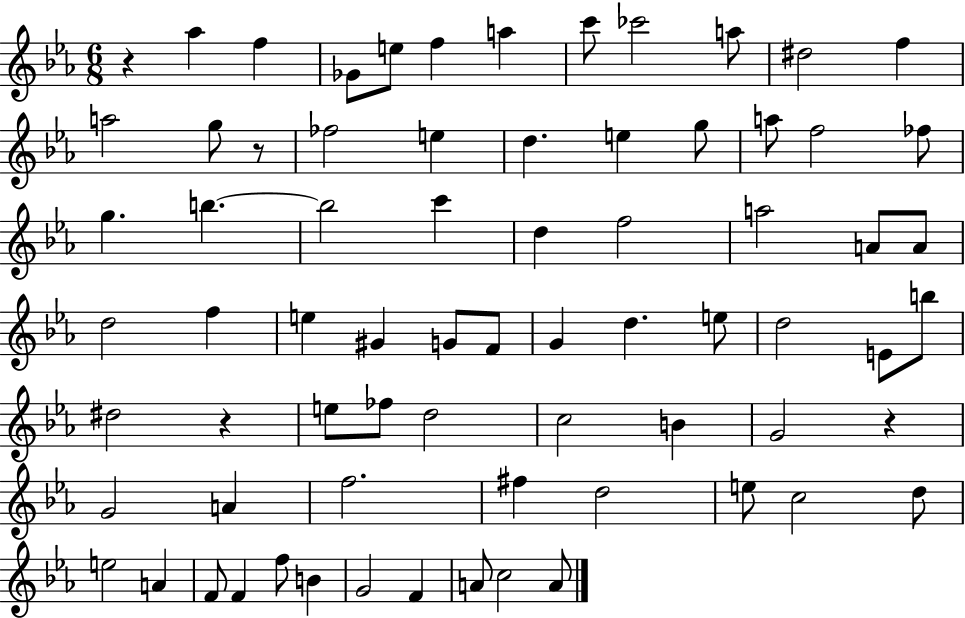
R/q Ab5/q F5/q Gb4/e E5/e F5/q A5/q C6/e Cb6/h A5/e D#5/h F5/q A5/h G5/e R/e Fb5/h E5/q D5/q. E5/q G5/e A5/e F5/h Fb5/e G5/q. B5/q. B5/h C6/q D5/q F5/h A5/h A4/e A4/e D5/h F5/q E5/q G#4/q G4/e F4/e G4/q D5/q. E5/e D5/h E4/e B5/e D#5/h R/q E5/e Fb5/e D5/h C5/h B4/q G4/h R/q G4/h A4/q F5/h. F#5/q D5/h E5/e C5/h D5/e E5/h A4/q F4/e F4/q F5/e B4/q G4/h F4/q A4/e C5/h A4/e